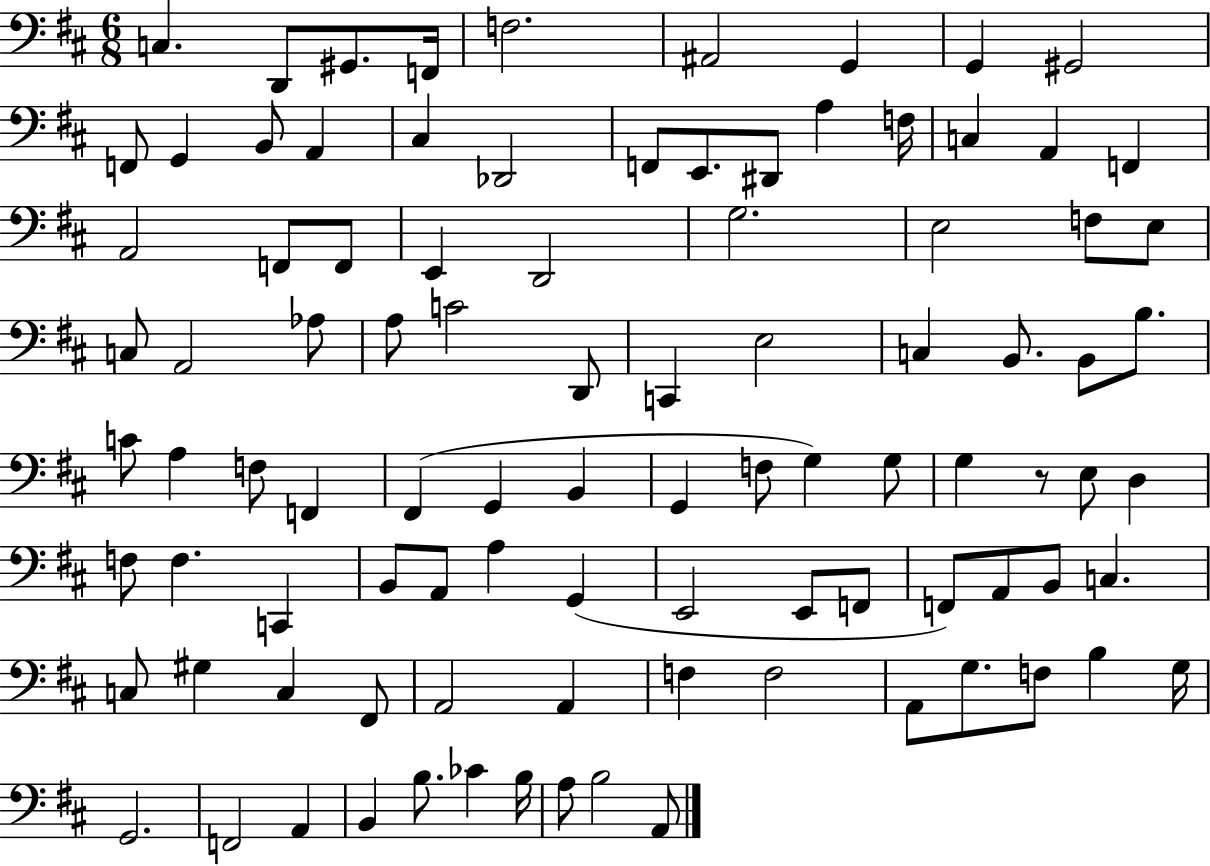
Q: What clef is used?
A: bass